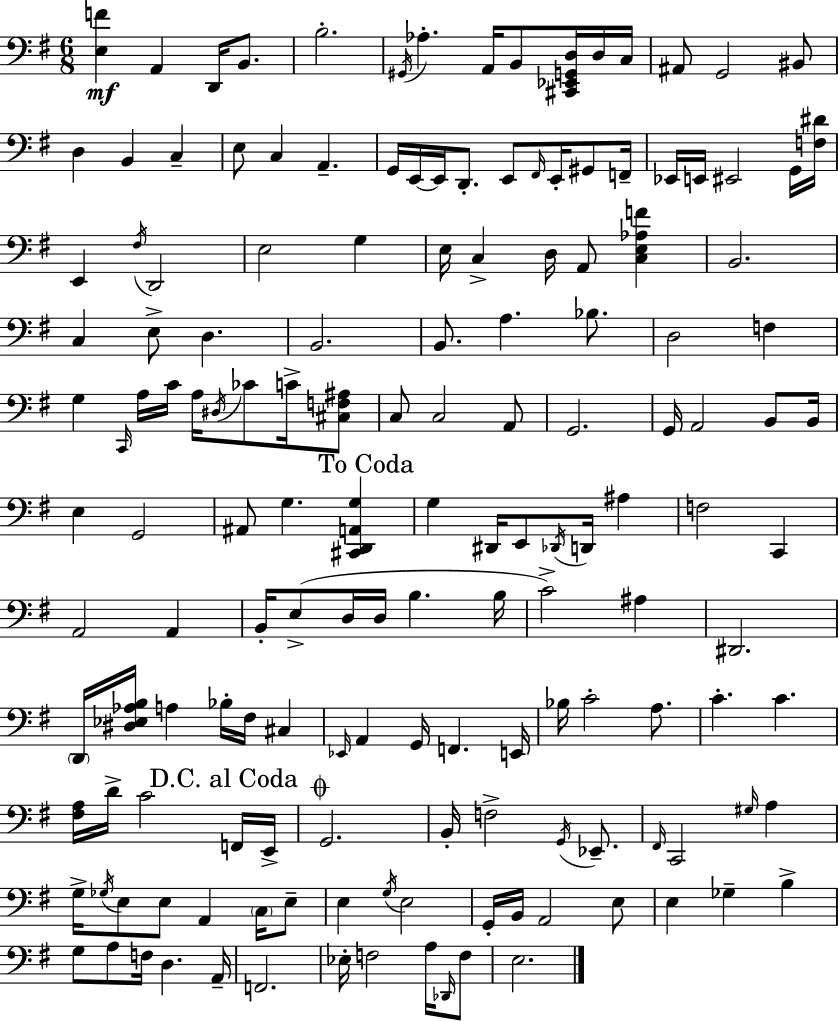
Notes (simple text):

[E3,F4]/q A2/q D2/s B2/e. B3/h. {G#2/s} Ab3/q. A2/s B2/e [C#2,Eb2,G2,D3]/s D3/s C3/s A#2/e G2/h B#2/e D3/q B2/q C3/q E3/e C3/q A2/q. G2/s E2/s E2/s D2/e. E2/e {F#2/s} E2/s G#2/e F2/s Eb2/s E2/s E#2/h G2/s [F3,D#4]/s E2/q {F#3/s} D2/h E3/h G3/q E3/s C3/q D3/s A2/e [C3,E3,Ab3,F4]/q B2/h. C3/q E3/e D3/q. B2/h. B2/e. A3/q. Bb3/e. D3/h F3/q G3/q {C2/s} A3/s C4/s A3/s {D#3/s} Cb4/e C4/s [C#3,F3,A#3]/e C3/e C3/h A2/e G2/h. G2/s A2/h B2/e B2/s E3/q G2/h A#2/e G3/q. [C#2,D2,A2,G3]/q G3/q D#2/s E2/e {Db2/s} D2/s A#3/q F3/h C2/q A2/h A2/q B2/s E3/e D3/s D3/s B3/q. B3/s C4/h A#3/q D#2/h. D2/s [D#3,Eb3,Ab3,B3]/s A3/q Bb3/s F#3/s C#3/q {Eb2/s} A2/q G2/s F2/q. E2/s Bb3/s C4/h A3/e. C4/q. C4/q. [F#3,A3]/s D4/s C4/h F2/s E2/s G2/h. B2/s F3/h {G2/s} Eb2/e. {F#2/s} C2/h {G#3/s} A3/q G3/s {Gb3/s} E3/e E3/e A2/q C3/s E3/e E3/q {G3/s} E3/h G2/s B2/s A2/h E3/e E3/q Gb3/q B3/q G3/e A3/e F3/s D3/q. A2/s F2/h. Eb3/s F3/h A3/s {Db2/s} F3/e E3/h.